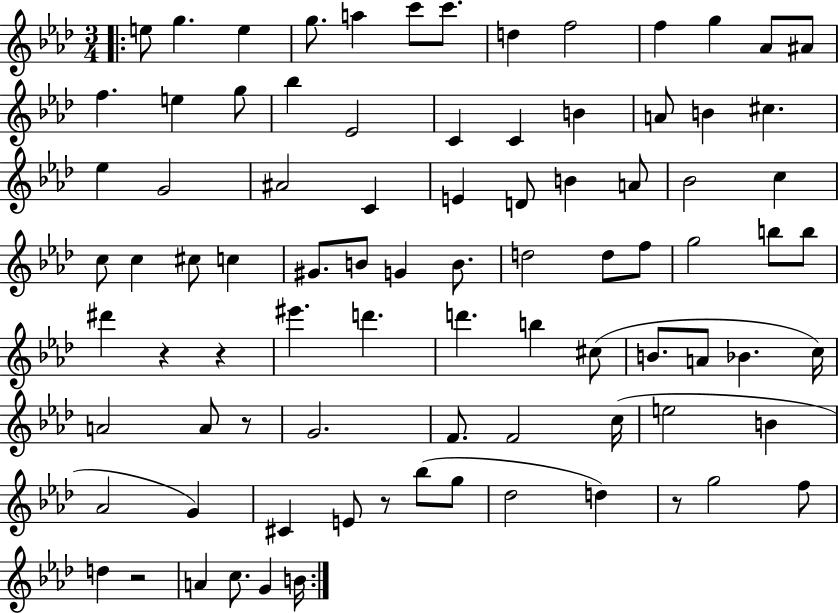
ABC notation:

X:1
T:
M:3/4
L:1/8
K:Ab
|: =e g3 =e2 | g3/2 =a2 c' c'3/2 | =d2 f4 | f2 g2 A ^A |
f3 =e2 g | b2 E4 | C2 C2 =B2 | =A =B2 ^c3 |
e2 G4 | ^A4 C2 | =E2 =D =B2 =A | B4 c2 |
c c2 ^c =c2 | ^G3/2 =B =G2 =B3/2 | =d4 =d f | g4 =b =b |
^d'2 z2 z2 | ^e'3 =d'3 | =d'3 =b2 (^c | =B3/2 =A _B3 c/2) |
=A4 =A z | G6 | F3/2 F4 (c/2 | =e4 =B2 |
A4 G2) | ^C2 =E z (b g | d4 =d2) | z g4 f |
=d2 z4 | =A2 c3/2 G2 =B/2 :|